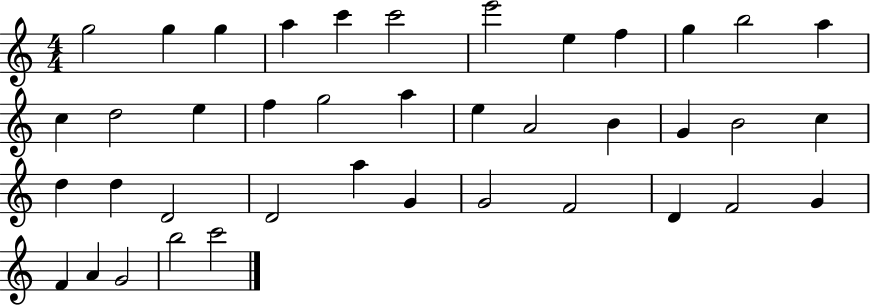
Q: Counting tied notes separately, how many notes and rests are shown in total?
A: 40